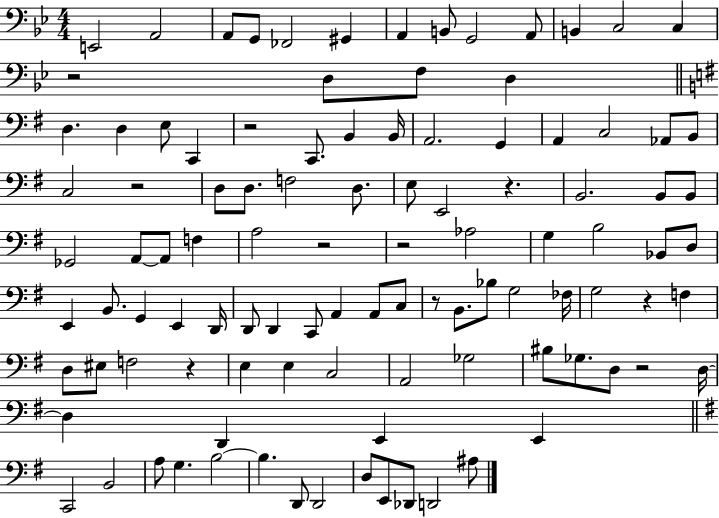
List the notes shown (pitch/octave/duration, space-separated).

E2/h A2/h A2/e G2/e Fb2/h G#2/q A2/q B2/e G2/h A2/e B2/q C3/h C3/q R/h D3/e F3/e D3/q D3/q. D3/q E3/e C2/q R/h C2/e. B2/q B2/s A2/h. G2/q A2/q C3/h Ab2/e B2/e C3/h R/h D3/e D3/e. F3/h D3/e. E3/e E2/h R/q. B2/h. B2/e B2/e Gb2/h A2/e A2/e F3/q A3/h R/h R/h Ab3/h G3/q B3/h Bb2/e D3/e E2/q B2/e. G2/q E2/q D2/s D2/e D2/q C2/e A2/q A2/e C3/e R/e B2/e. Bb3/e G3/h Fb3/s G3/h R/q F3/q D3/e E#3/e F3/h R/q E3/q E3/q C3/h A2/h Gb3/h B#3/e Gb3/e. D3/e R/h D3/s D3/q D2/q E2/q E2/q C2/h B2/h A3/e G3/q. B3/h B3/q. D2/e D2/h D3/e E2/e Db2/e D2/h A#3/e